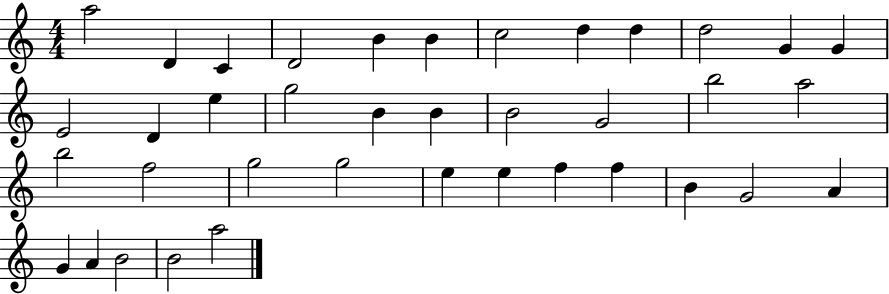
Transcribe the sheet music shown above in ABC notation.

X:1
T:
M:4/4
L:1/8
K:C
a4 D2 C2 | D4 B2 B2 | c4 d2 d2 | d4 G2 G2 |
E4 D2 e2 | g4 B2 B2 | B4 G4 | b4 a4 |
b4 f4 | g4 g4 | e2 e2 f2 f2 | B2 G4 A2 |
G2 A2 B4 | B4 a4 |]